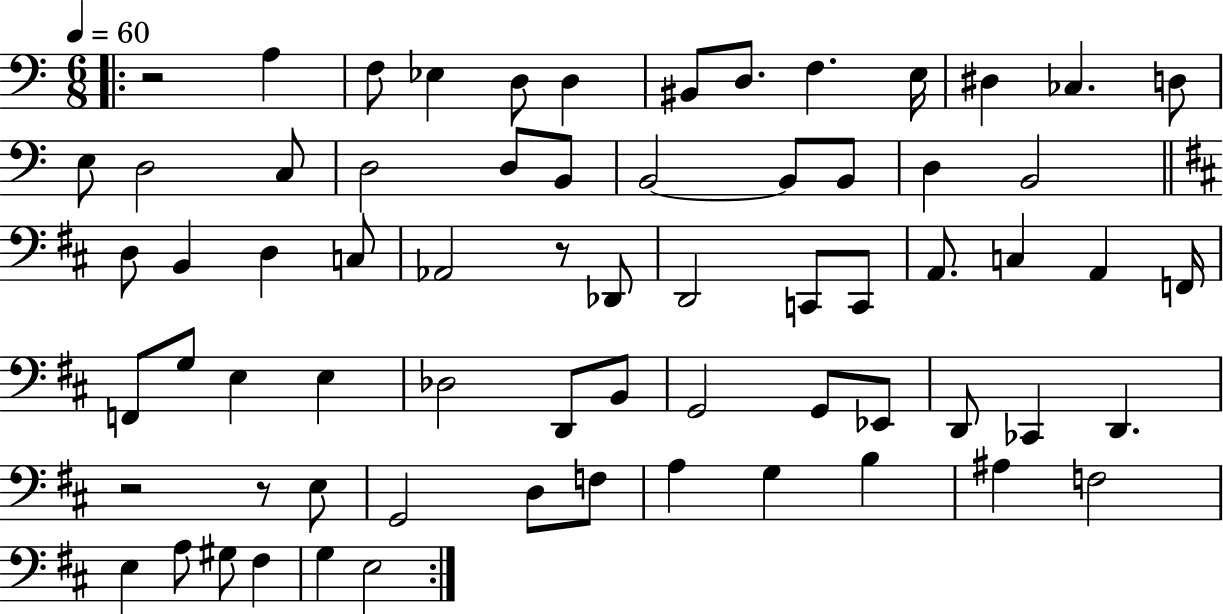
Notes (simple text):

R/h A3/q F3/e Eb3/q D3/e D3/q B#2/e D3/e. F3/q. E3/s D#3/q Cb3/q. D3/e E3/e D3/h C3/e D3/h D3/e B2/e B2/h B2/e B2/e D3/q B2/h D3/e B2/q D3/q C3/e Ab2/h R/e Db2/e D2/h C2/e C2/e A2/e. C3/q A2/q F2/s F2/e G3/e E3/q E3/q Db3/h D2/e B2/e G2/h G2/e Eb2/e D2/e Cb2/q D2/q. R/h R/e E3/e G2/h D3/e F3/e A3/q G3/q B3/q A#3/q F3/h E3/q A3/e G#3/e F#3/q G3/q E3/h